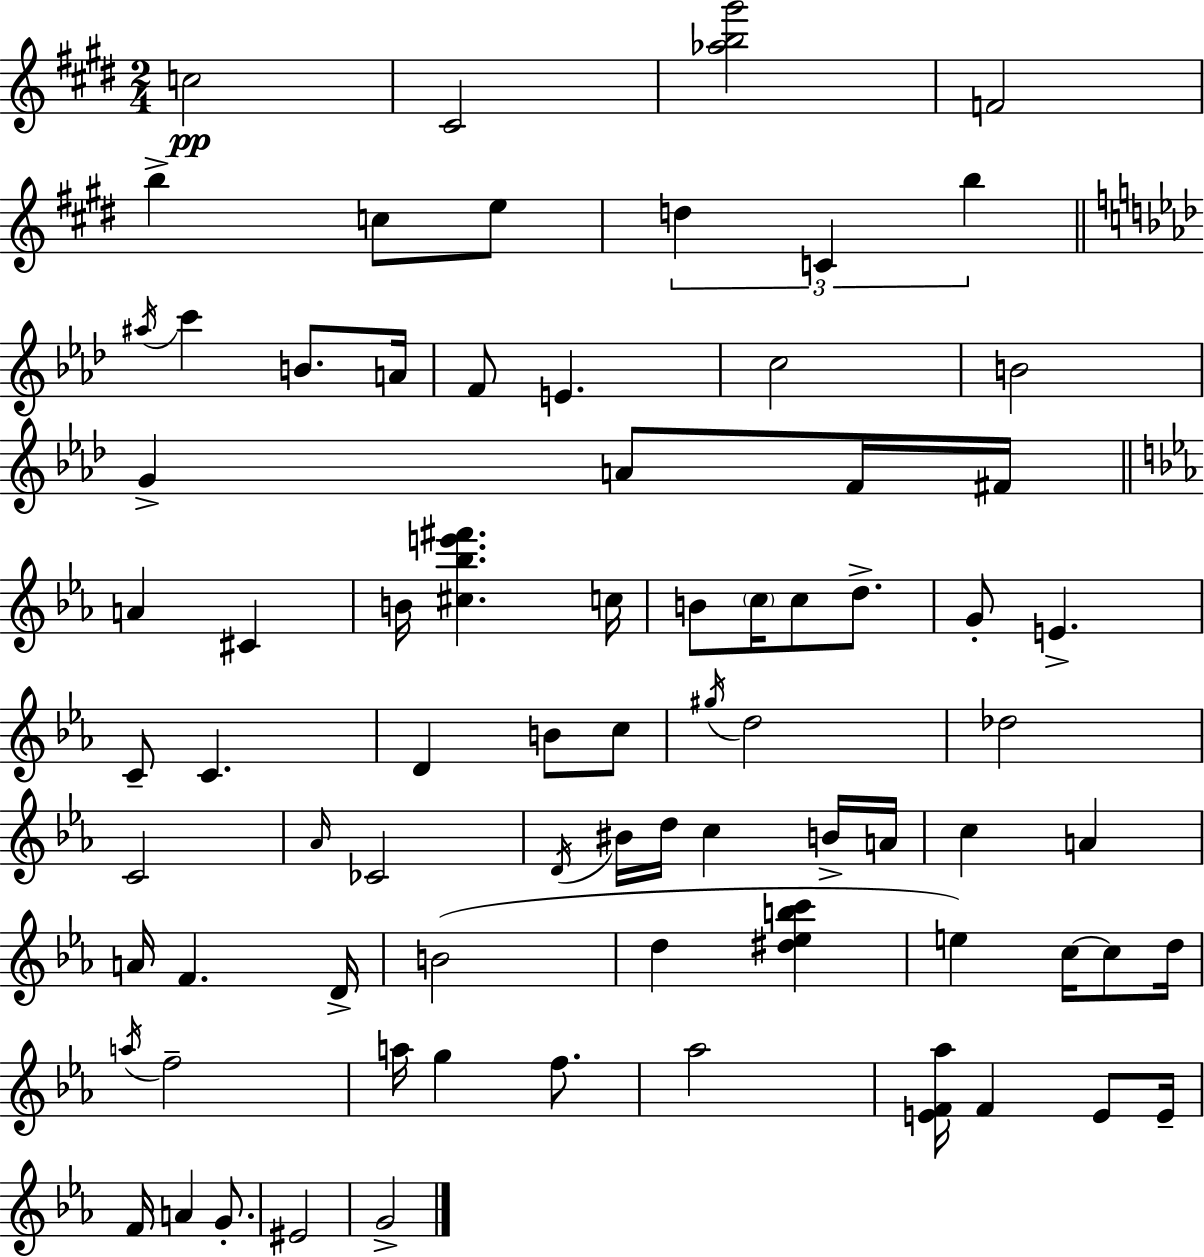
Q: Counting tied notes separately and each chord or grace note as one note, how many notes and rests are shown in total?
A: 77